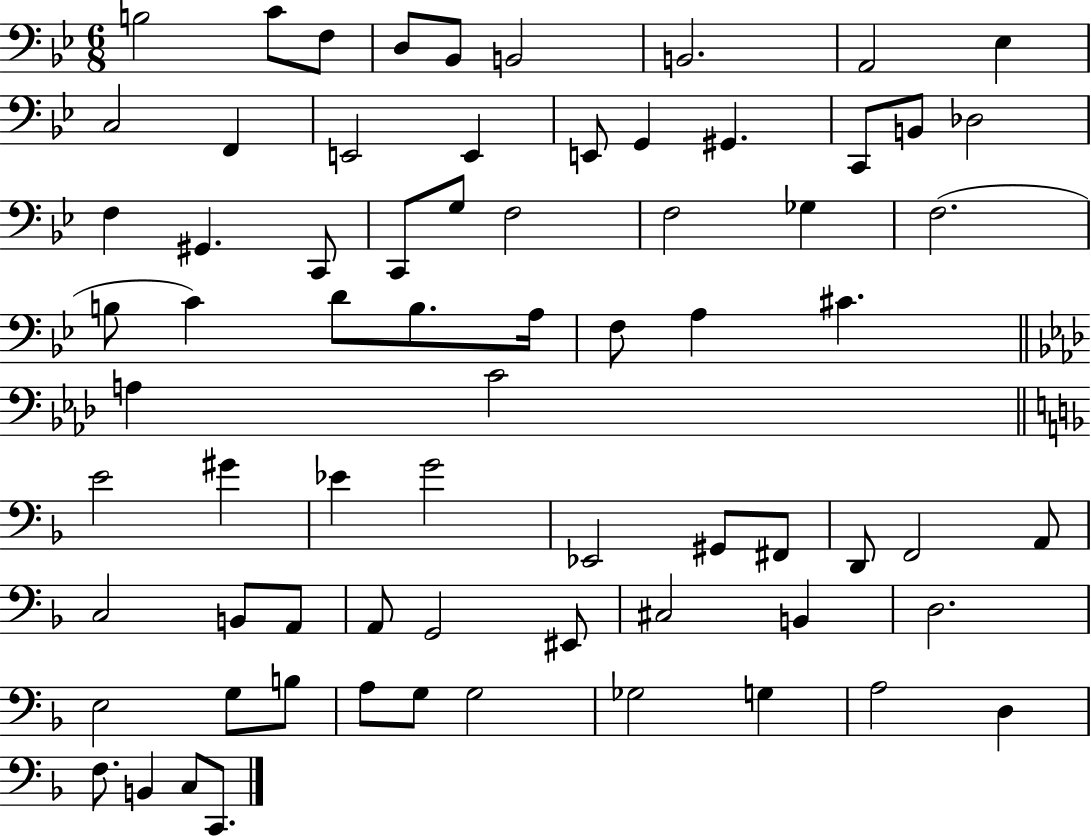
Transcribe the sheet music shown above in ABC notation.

X:1
T:
M:6/8
L:1/8
K:Bb clef=bass
=B,4 C F, | D, B,, =B,,4 | =B,,6 | A,,4 E,2 |
C,4 F,,2 | =E,,4 =E,,2 | =E,, G,,2 ^G,,3 | C,, =B,, _D,4 |
F,2 ^G,,3 C,, | C,, G, F,4 | F,4 _G,2 | (F,6 |
=B, C2) D =B,3/2 A,/2 | F, A,2 ^C3 ||
K:Fm clef=bass
=A,2 C4 ||
K:F clef=bass
E4 ^G2 | _E2 G4 | _E,,4 ^G,, ^F,, | D,, F,,4 A,, |
C,4 =B,, A,, | A,, G,,4 ^E,, | ^C,4 =B,,2 | D,6 |
E,4 G, =B, | A, G, G,4 | _G,4 =G,2 | A,4 D,2 |
F,3/2 =B,,2 C, C,,3/2 |]